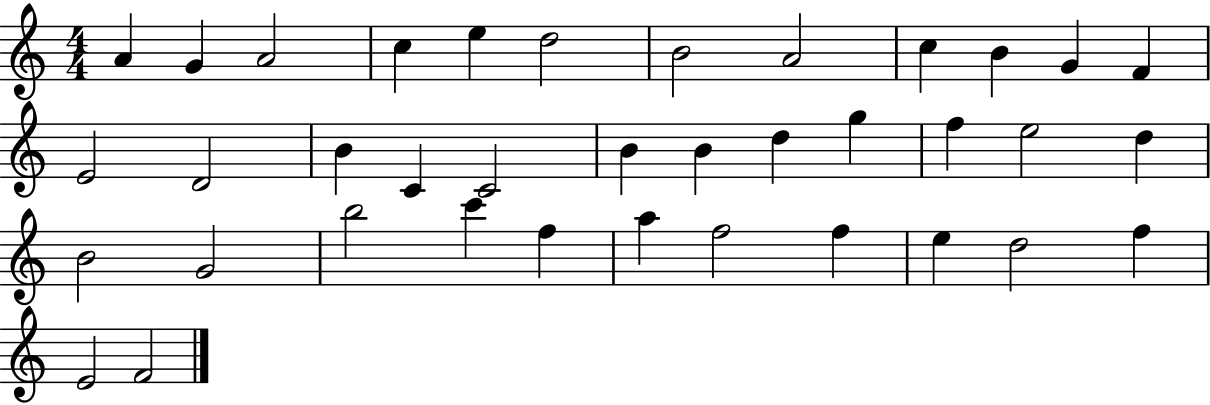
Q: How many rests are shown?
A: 0